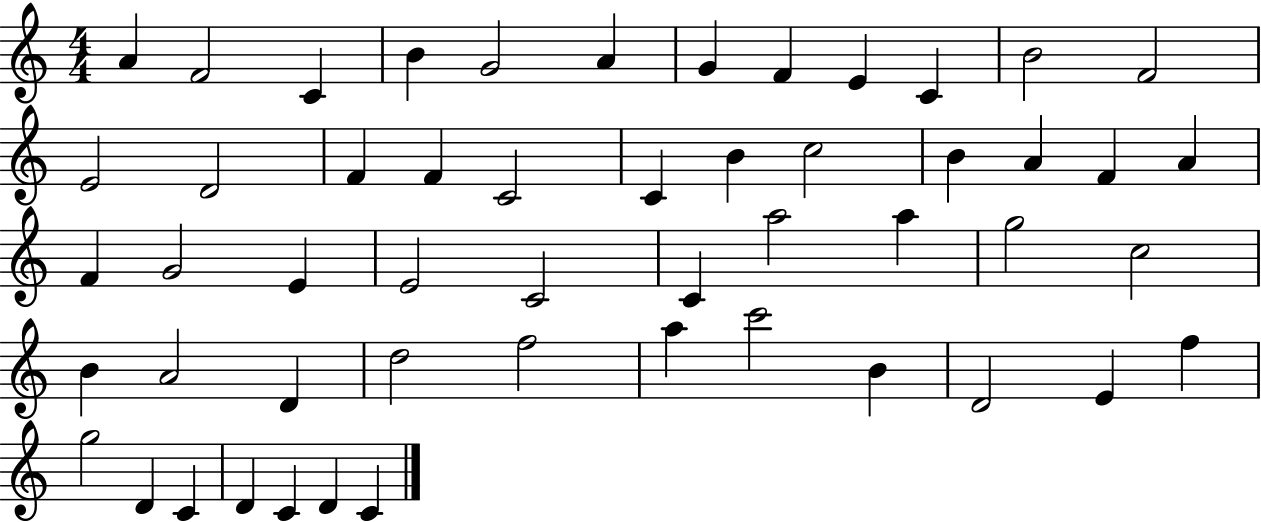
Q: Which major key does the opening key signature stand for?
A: C major